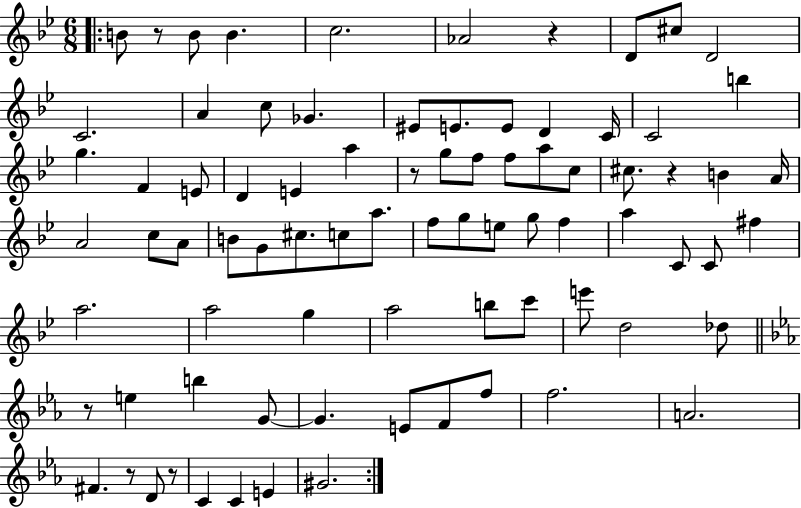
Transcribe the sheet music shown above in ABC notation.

X:1
T:
M:6/8
L:1/8
K:Bb
|: =B z =B =B3 | c6 | _A4 z2 | D ^c D4 |
C6 | A2 c _G3 | ^E =E3/2 =E D2 C/2 | C4 =b2 |
g3 F2 =E | D2 =E2 a2 | z g f f a c | ^c3/2 z2 =B2 A/2 |
A4 c A | =B G ^c3/2 =c a3/2 | f g =e g f2 | a2 C C ^f2 |
a6 | a4 g2 | a4 =b c' | =e' d4 _d ||
K:Cm
z =e2 =b2 G- | G3 =E F f | f6 | =A6 |
^F3 z D z | C2 C2 =E2 | ^G6 :|